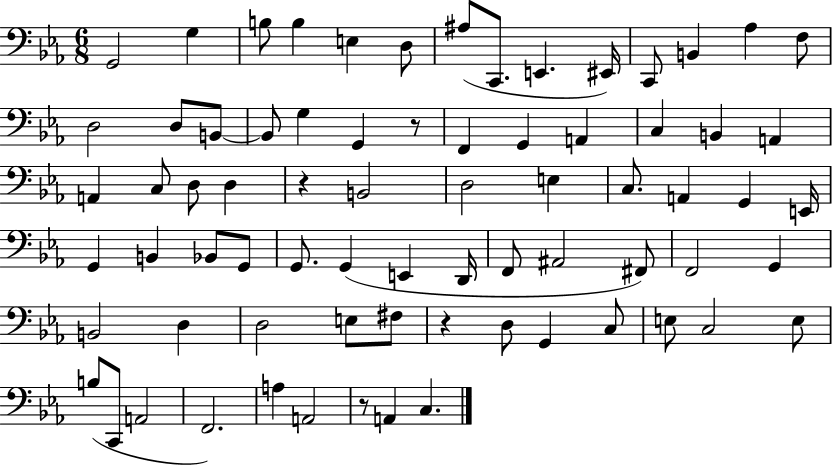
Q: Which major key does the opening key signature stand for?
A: Eb major